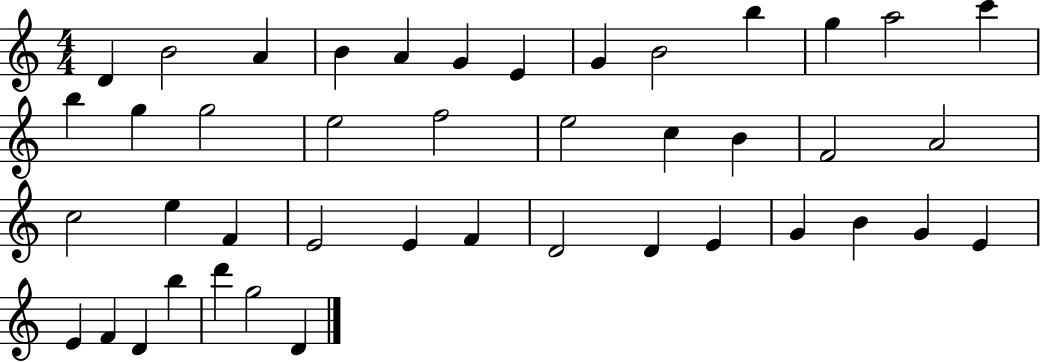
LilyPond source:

{
  \clef treble
  \numericTimeSignature
  \time 4/4
  \key c \major
  d'4 b'2 a'4 | b'4 a'4 g'4 e'4 | g'4 b'2 b''4 | g''4 a''2 c'''4 | \break b''4 g''4 g''2 | e''2 f''2 | e''2 c''4 b'4 | f'2 a'2 | \break c''2 e''4 f'4 | e'2 e'4 f'4 | d'2 d'4 e'4 | g'4 b'4 g'4 e'4 | \break e'4 f'4 d'4 b''4 | d'''4 g''2 d'4 | \bar "|."
}